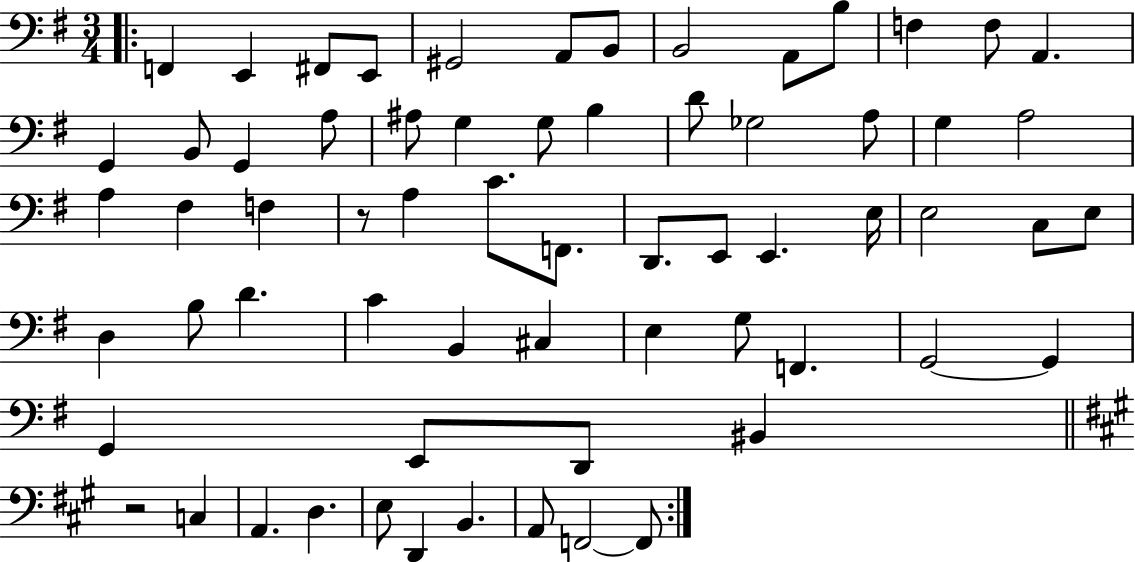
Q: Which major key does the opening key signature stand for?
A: G major